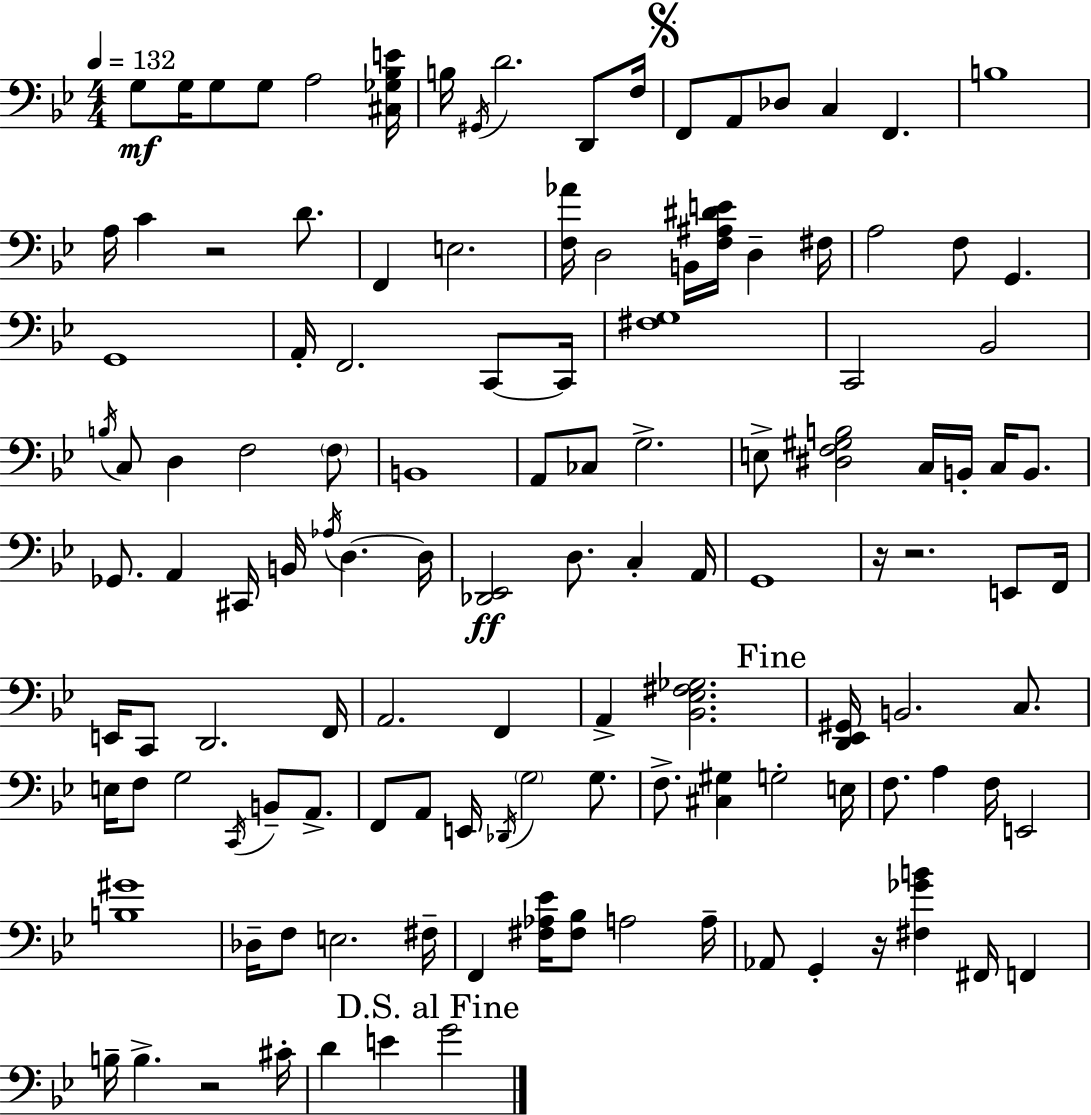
{
  \clef bass
  \numericTimeSignature
  \time 4/4
  \key bes \major
  \tempo 4 = 132
  g8\mf g16 g8 g8 a2 <cis ges bes e'>16 | b16 \acciaccatura { gis,16 } d'2. d,8 f16 | \mark \markup { \musicglyph "scripts.segno" } f,8 a,8 des8 c4 f,4. | b1 | \break a16 c'4 r2 d'8. | f,4 e2. | <f aes'>16 d2 b,16 <f ais dis' e'>16 d4-- fis16 | a2 f8 g,4. | \break g,1 | a,16-. f,2. c,8~ c,16 | <fis g>1 | c,2 bes,2 | \break \acciaccatura { b16 } c8 d4 f2 \parenthesize f8 | b,1 | a,8 ces8 g2.-> | e8-> <dis f gis b>2 c16 b,16-. c16 b,8. | \break ges,8. a,4 cis,16 b,16 \acciaccatura { aes16 } d4.~ d16 | <des, ees,>2\ff d8. c4-. a,16 | g,1 | r16 r2. e,8 f,16 | \break e,16 c,8 d,2. f,16 | a,2. f,4 | a,4-> <bes, ees fis ges>2. | \once \override Score.RehearsalMark.break-visibility = #begin-of-line-invisible \once \override Score.RehearsalMark.self-alignment-X = #RIGHT \mark "Fine" <d, ees, gis,>16 b,2. c8. | \break e16 f8 g2 \acciaccatura { c,16 } b,8-- a,8.-> | f,8 a,8 e,16 \acciaccatura { des,16 } \parenthesize g2 g8. | f8.-> <cis gis>4 g2-. e16 | f8. a4 f16 e,2 | \break <b gis'>1 | des16-- f8 e2. fis16-- | f,4 <fis aes ees'>16 <fis bes>8 a2 a16-- | aes,8 g,4-. r16 <fis ges' b'>4 fis,16 f,4 | \break b16-- b4.-> r2 cis'16-. | d'4 e'4 g'2 | \once \override Score.RehearsalMark.break-visibility = #begin-of-line-invisible \once \override Score.RehearsalMark.self-alignment-X = #RIGHT \mark "D.S. al Fine" \bar "|."
}